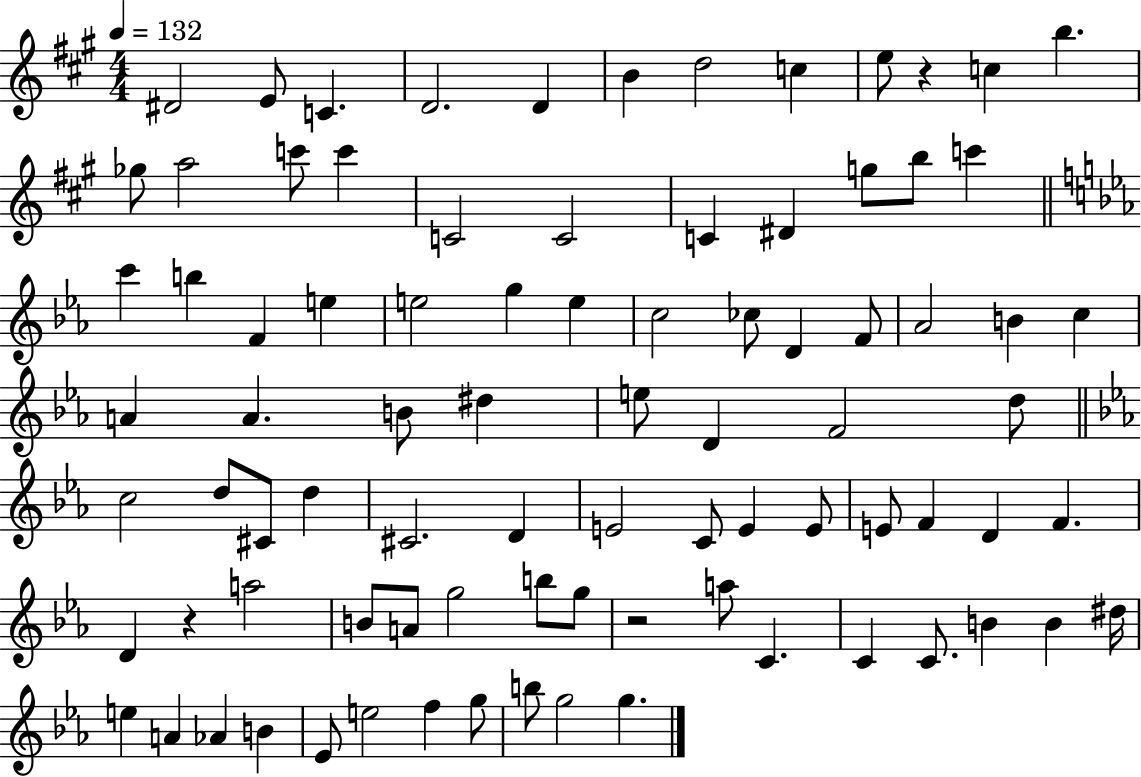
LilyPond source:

{
  \clef treble
  \numericTimeSignature
  \time 4/4
  \key a \major
  \tempo 4 = 132
  dis'2 e'8 c'4. | d'2. d'4 | b'4 d''2 c''4 | e''8 r4 c''4 b''4. | \break ges''8 a''2 c'''8 c'''4 | c'2 c'2 | c'4 dis'4 g''8 b''8 c'''4 | \bar "||" \break \key c \minor c'''4 b''4 f'4 e''4 | e''2 g''4 e''4 | c''2 ces''8 d'4 f'8 | aes'2 b'4 c''4 | \break a'4 a'4. b'8 dis''4 | e''8 d'4 f'2 d''8 | \bar "||" \break \key ees \major c''2 d''8 cis'8 d''4 | cis'2. d'4 | e'2 c'8 e'4 e'8 | e'8 f'4 d'4 f'4. | \break d'4 r4 a''2 | b'8 a'8 g''2 b''8 g''8 | r2 a''8 c'4. | c'4 c'8. b'4 b'4 dis''16 | \break e''4 a'4 aes'4 b'4 | ees'8 e''2 f''4 g''8 | b''8 g''2 g''4. | \bar "|."
}